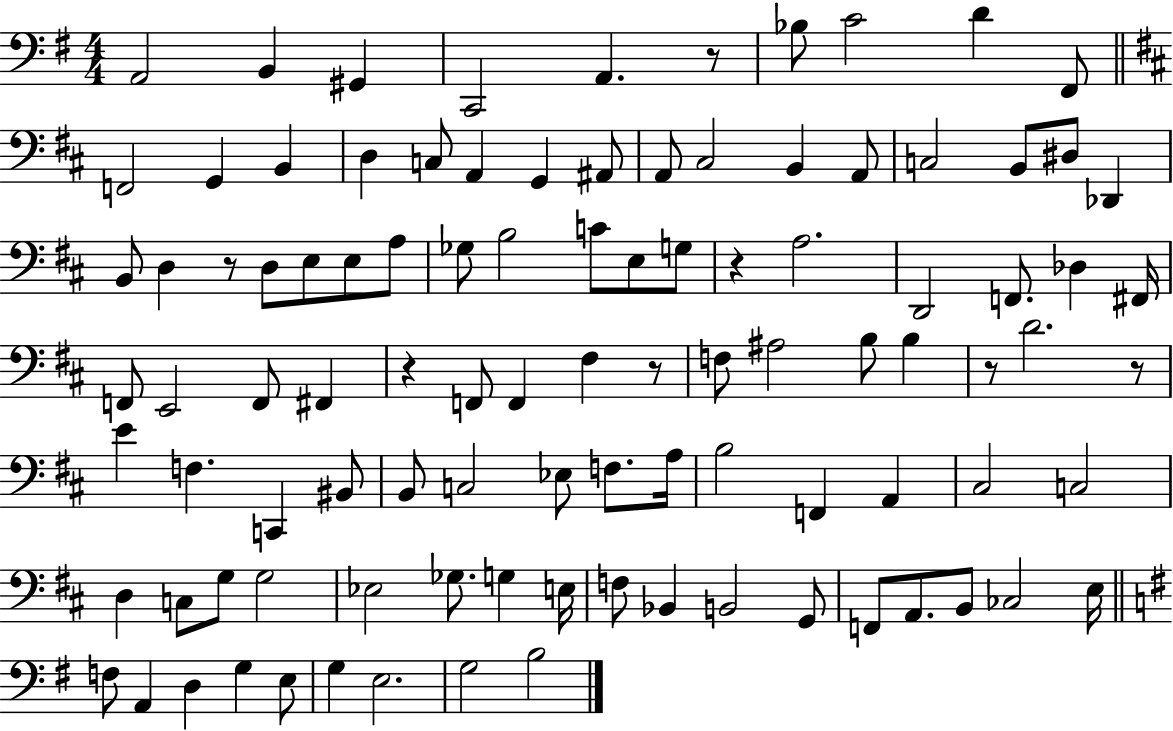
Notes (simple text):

A2/h B2/q G#2/q C2/h A2/q. R/e Bb3/e C4/h D4/q F#2/e F2/h G2/q B2/q D3/q C3/e A2/q G2/q A#2/e A2/e C#3/h B2/q A2/e C3/h B2/e D#3/e Db2/q B2/e D3/q R/e D3/e E3/e E3/e A3/e Gb3/e B3/h C4/e E3/e G3/e R/q A3/h. D2/h F2/e. Db3/q F#2/s F2/e E2/h F2/e F#2/q R/q F2/e F2/q F#3/q R/e F3/e A#3/h B3/e B3/q R/e D4/h. R/e E4/q F3/q. C2/q B#2/e B2/e C3/h Eb3/e F3/e. A3/s B3/h F2/q A2/q C#3/h C3/h D3/q C3/e G3/e G3/h Eb3/h Gb3/e. G3/q E3/s F3/e Bb2/q B2/h G2/e F2/e A2/e. B2/e Cb3/h E3/s F3/e A2/q D3/q G3/q E3/e G3/q E3/h. G3/h B3/h